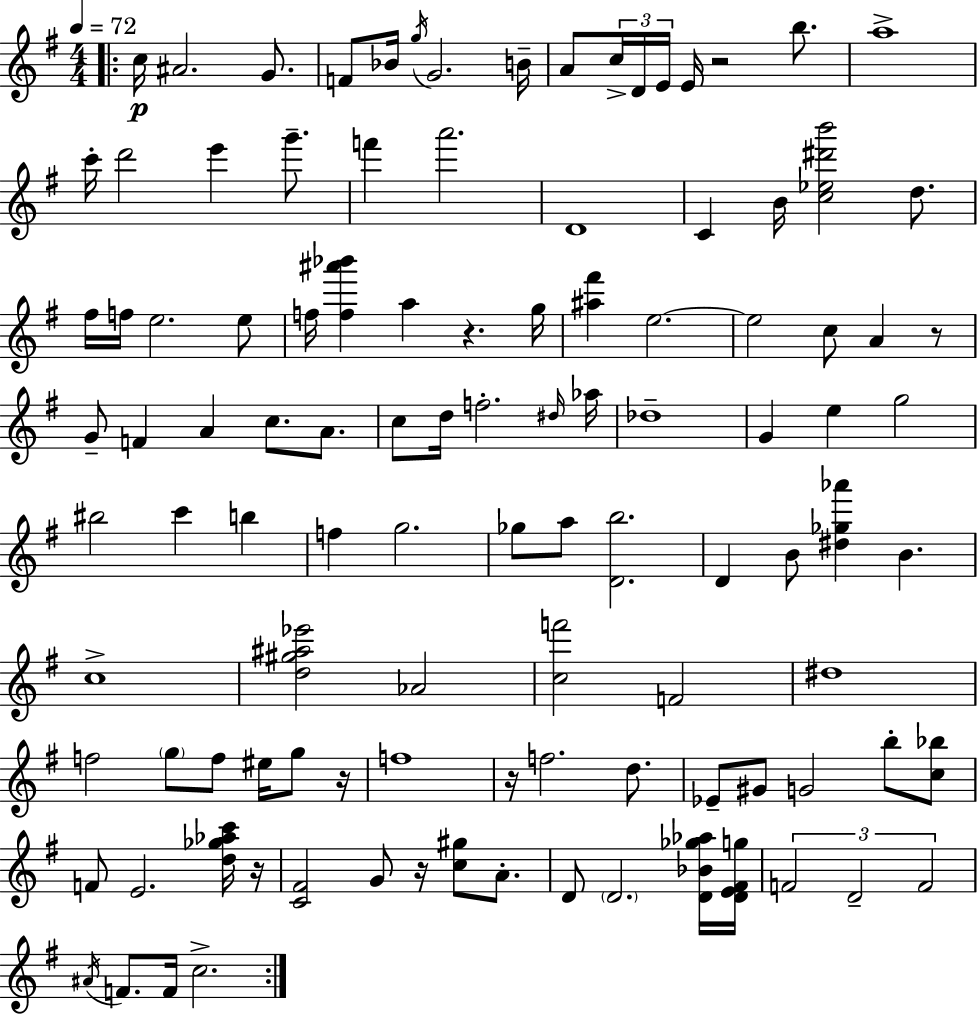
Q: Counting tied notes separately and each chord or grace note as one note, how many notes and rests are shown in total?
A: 109